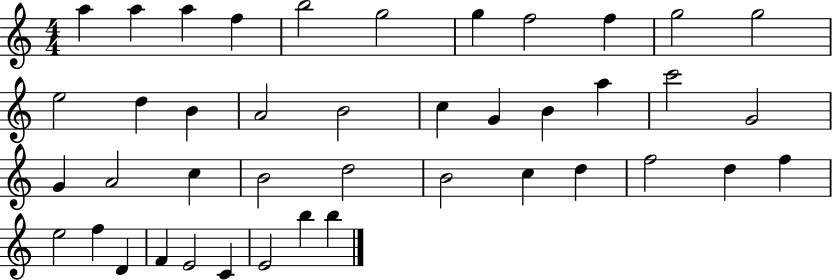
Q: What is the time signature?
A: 4/4